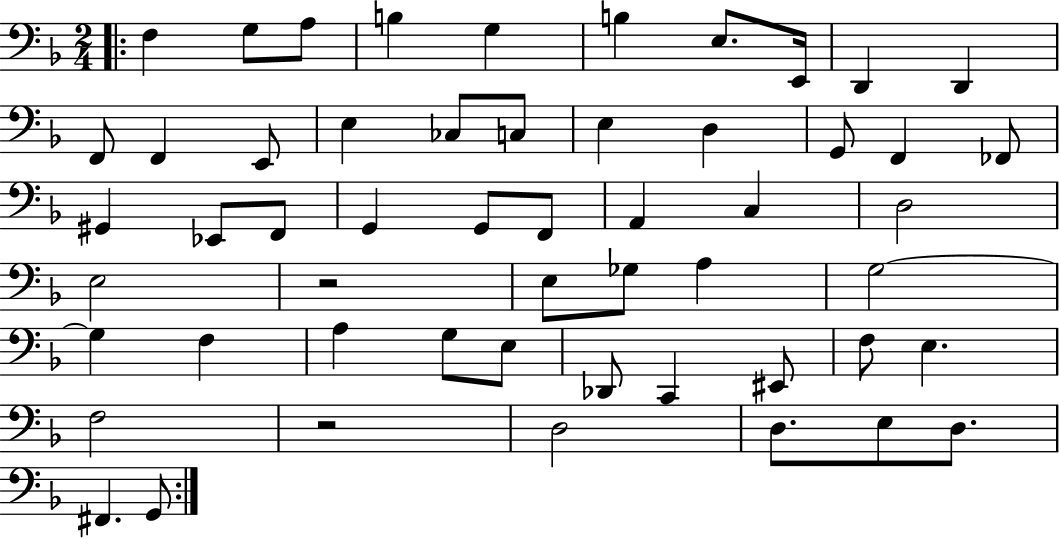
{
  \clef bass
  \numericTimeSignature
  \time 2/4
  \key f \major
  \repeat volta 2 { \bar ".|:" f4 g8 a8 | b4 g4 | b4 e8. e,16 | d,4 d,4 | \break f,8 f,4 e,8 | e4 ces8 c8 | e4 d4 | g,8 f,4 fes,8 | \break gis,4 ees,8 f,8 | g,4 g,8 f,8 | a,4 c4 | d2 | \break e2 | r2 | e8 ges8 a4 | g2~ | \break g4 f4 | a4 g8 e8 | des,8 c,4 eis,8 | f8 e4. | \break f2 | r2 | d2 | d8. e8 d8. | \break fis,4. g,8 | }
}